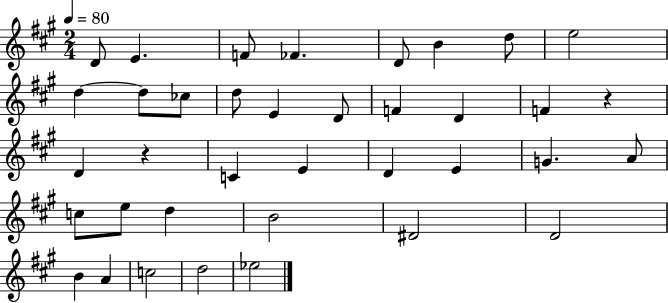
X:1
T:
M:2/4
L:1/8
Q:1/4=80
K:A
D E3 | =F _F3 | D B2 d | e4 |
d2- d _c | d E2 D | =F2 D2 | =F2 z2 |
D2 z2 | =C2 E2 | D2 E2 | =G3 A |
=c e d2 | B4 | ^D4 | D4 |
B2 A2 | =c4 | d4 | _e4 |]